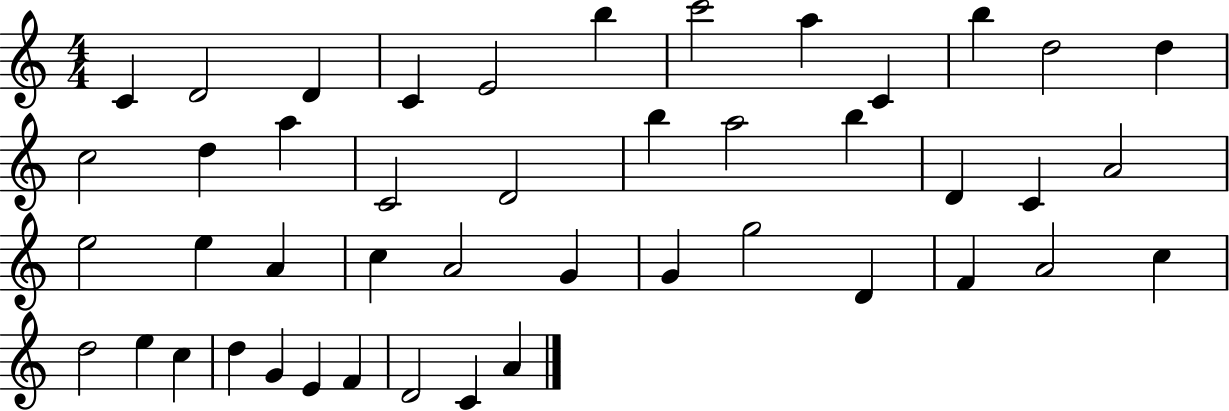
{
  \clef treble
  \numericTimeSignature
  \time 4/4
  \key c \major
  c'4 d'2 d'4 | c'4 e'2 b''4 | c'''2 a''4 c'4 | b''4 d''2 d''4 | \break c''2 d''4 a''4 | c'2 d'2 | b''4 a''2 b''4 | d'4 c'4 a'2 | \break e''2 e''4 a'4 | c''4 a'2 g'4 | g'4 g''2 d'4 | f'4 a'2 c''4 | \break d''2 e''4 c''4 | d''4 g'4 e'4 f'4 | d'2 c'4 a'4 | \bar "|."
}